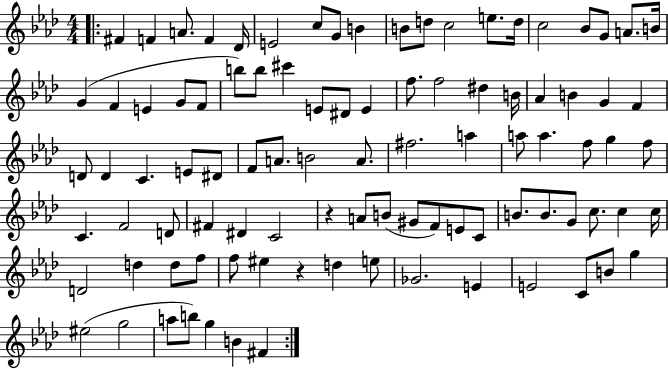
F#4/q F4/q A4/e. F4/q Db4/s E4/h C5/e G4/e B4/q B4/e D5/e C5/h E5/e. D5/s C5/h Bb4/e G4/e A4/e. B4/s G4/q F4/q E4/q G4/e F4/e B5/e B5/e C#6/q E4/e D#4/e E4/q F5/e. F5/h D#5/q B4/s Ab4/q B4/q G4/q F4/q D4/e D4/q C4/q. E4/e D#4/e F4/e A4/e. B4/h A4/e. F#5/h. A5/q A5/e A5/q. F5/e G5/q F5/e C4/q. F4/h D4/e F#4/q D#4/q C4/h R/q A4/e B4/e G#4/e F4/e E4/e C4/e B4/e. B4/e. G4/e C5/e. C5/q C5/s D4/h D5/q D5/e F5/e F5/e E#5/q R/q D5/q E5/e Gb4/h. E4/q E4/h C4/e B4/e G5/q E#5/h G5/h A5/e B5/e G5/q B4/q F#4/q